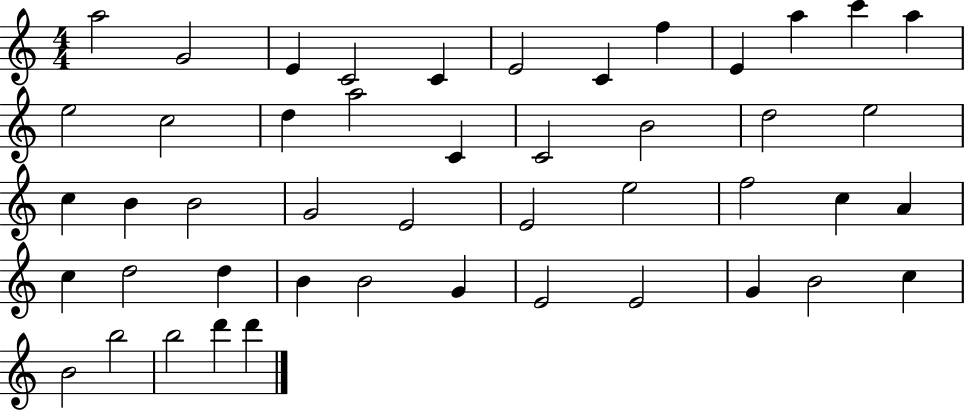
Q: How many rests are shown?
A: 0